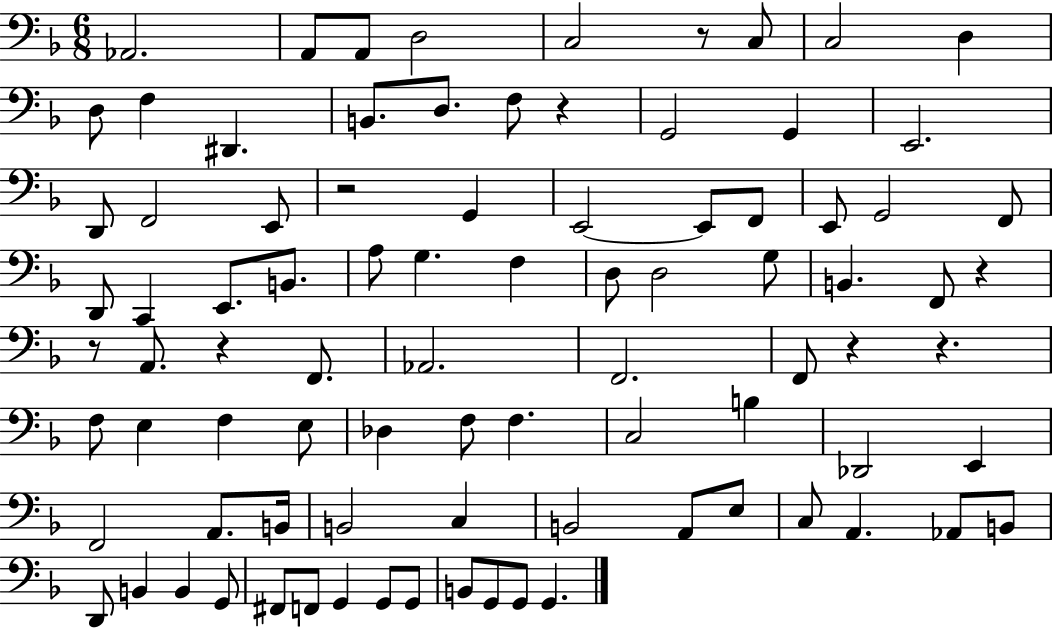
X:1
T:
M:6/8
L:1/8
K:F clef=bass
_A,,6 | A,, A,, D,4 | C,4 z C, | C,4 D,2 |
D, F,2 ^D,,3 | =B,,3/2 D,3/2 F, z2 | G,,4 G,,2 | E,,6 |
D,, F,,4 E,, | z4 G,,2 | E,,4- E,, F,, | E,, G,,4 F,, |
D,, C,,2 E,,3/2 =B,,3/2 | A, G,3 F,2 | D, D,4 G, | =B,,3 F,, z2 |
z A,,3/2 z2 F,,3/2 | _A,,6 | F,,6 | F,, z2 z3 |
F, E,2 F,2 E, | _D,2 F, F,3 | C,4 =B,2 | _D,,4 E,,2 |
F,,4 A,,3/2 =B,,/2 | =B,,4 C,2 | =B,,4 A,, E, | C, A,,3 _A,, =B,, |
D,, =B,,2 =B,,2 G,, | ^F,, =F,, G,,2 G,, G,, | =B,, G,, G,, G,,3 |]